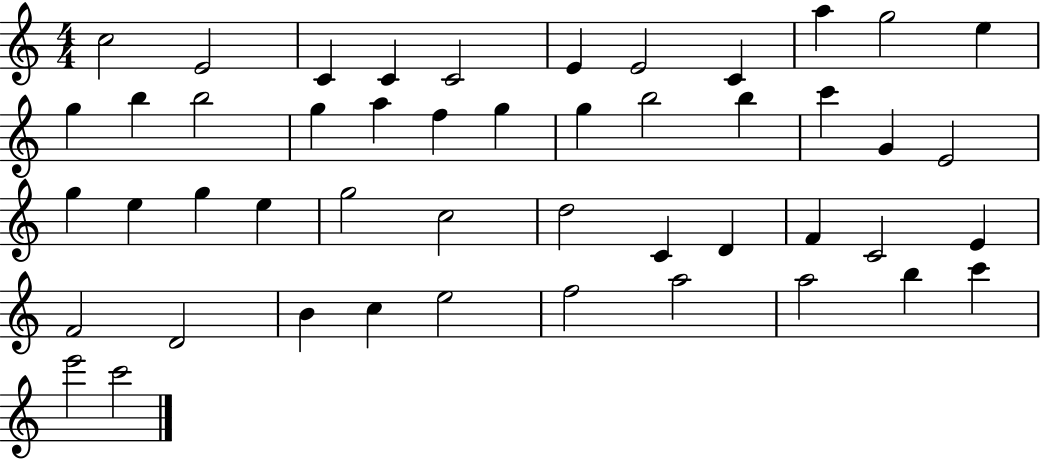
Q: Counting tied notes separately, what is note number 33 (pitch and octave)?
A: D4